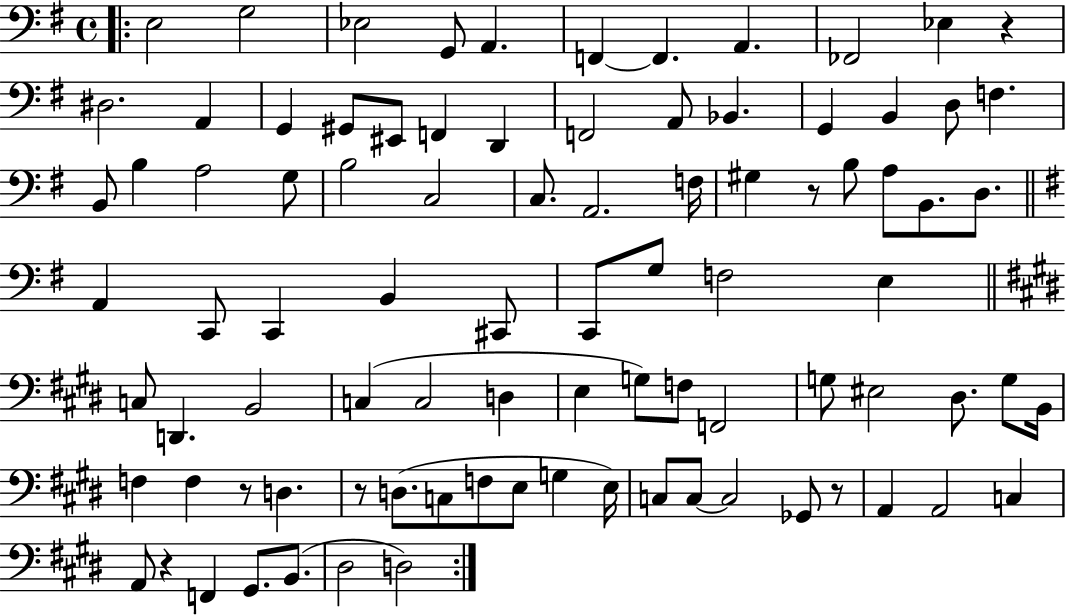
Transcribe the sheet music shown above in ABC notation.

X:1
T:
M:C
L:1/8
K:G clef=bass
|: E,4 G,4 | _E,4 G,, A,,3 | =F,,2- =F,,3 A,,3 | _F,,4 _E,2 z2 |
^D,6 A,,2 | G,,2 ^G,, ^E,, =F,,2 D,,2 | =F,,4 A,, _B,,3 | G,,2 B,,2 D, =F,3 |
B,, B,2 A,4 G, | B,4 C,4 | C,3/2 A,,6 =F,/2 | ^G,2 z B, A, B,,3/2 D,3/2 ||
K:Em clef=bass
A,,2 C,, C,,2 B,,2 ^C,, | C,, G, =F,4 E,2 ||
K:E clef=bass
=C, =D,,3 B,,4 | (=C,2 =C,4 =D,2 | E,2 =G,) =F, =F,,4 | =G, ^E,4 D,3/2 =G, B,,/2 |
=F,2 =F,2 z =D,3 | z (=D,3/2 =C, =F, E, =G,2 E,/2) | =C, =C,- =C,4 _G,, z | A,,2 A,,4 =C,2 |
A,, z2 =F,,2 G,,3/2 (B,,3/2 | D,4 =D,4) :|